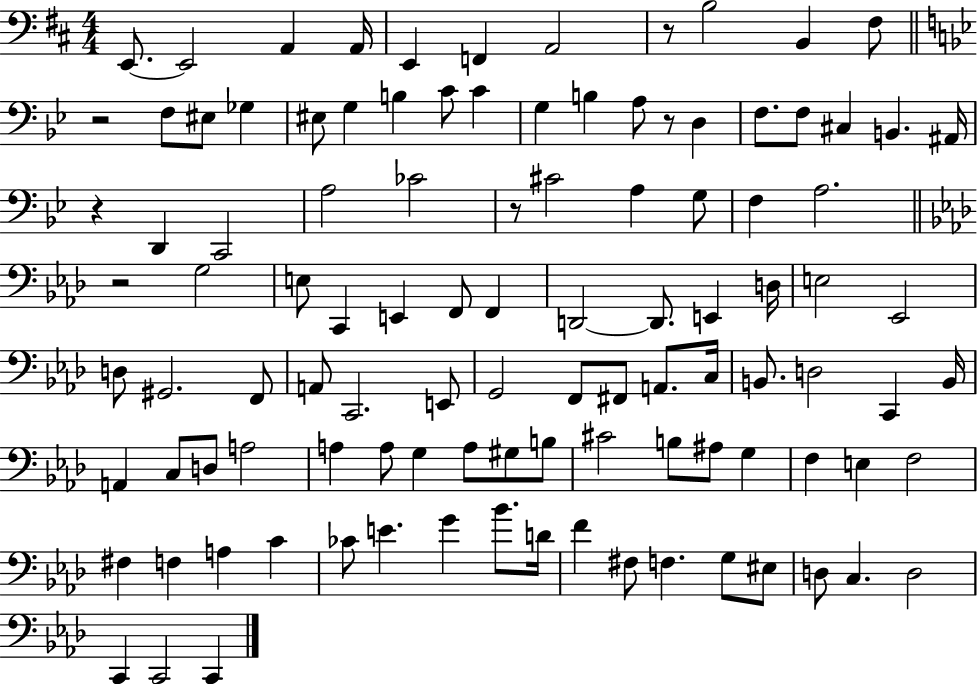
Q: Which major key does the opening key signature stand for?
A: D major